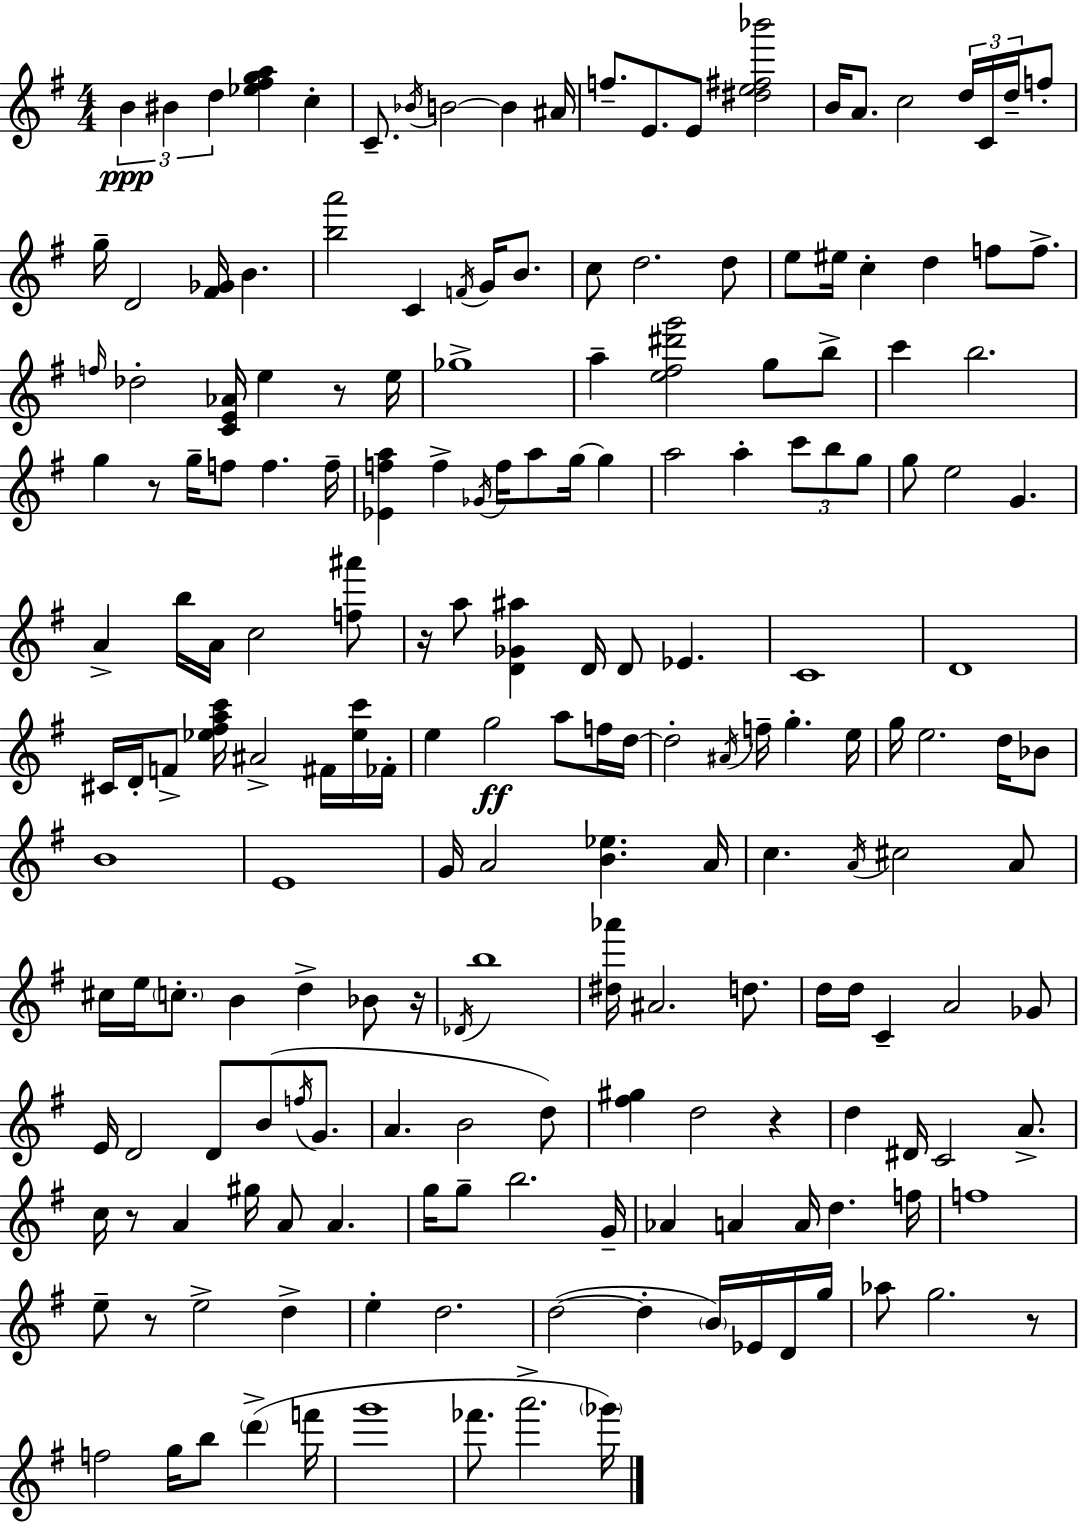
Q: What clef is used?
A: treble